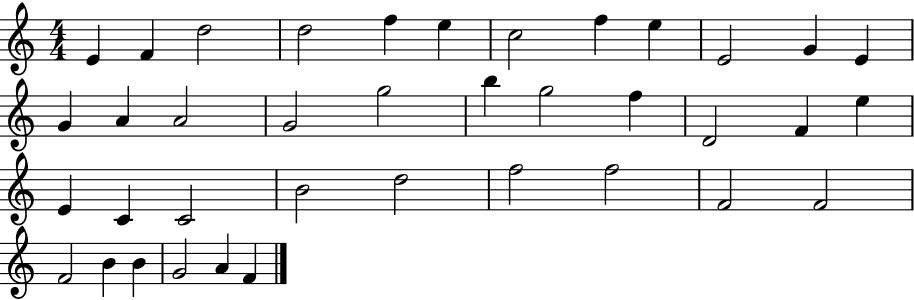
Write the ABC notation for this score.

X:1
T:
M:4/4
L:1/8
K:C
E2 F2 d4 | d4 f2 e2 | c4 f2 e2 | E4 G2 E2 |
G2 A2 A4 | G4 g4 | b2 g4 f2 | D4 F2 e2 |
E2 C2 C4 | B4 d4 | f4 f4 | F4 F4 |
F4 B2 B2 | G4 A2 F2 |]